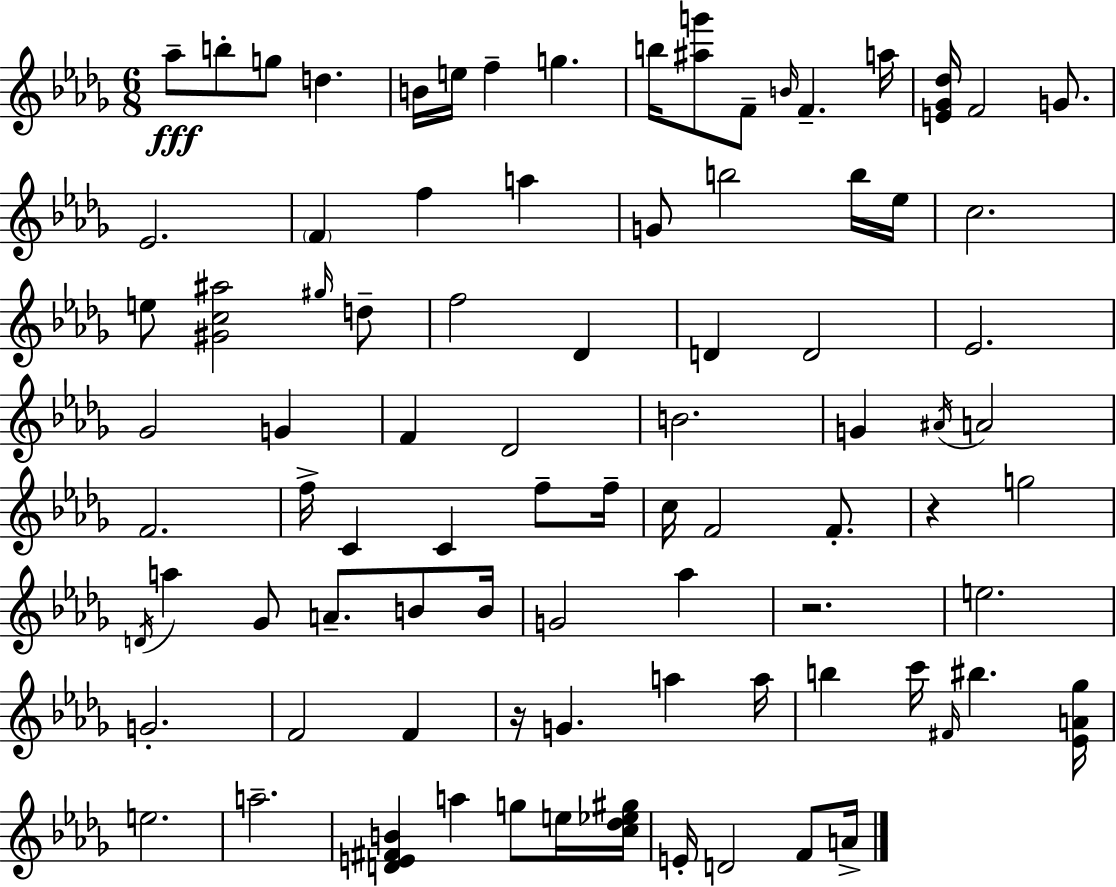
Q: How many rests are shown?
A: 3